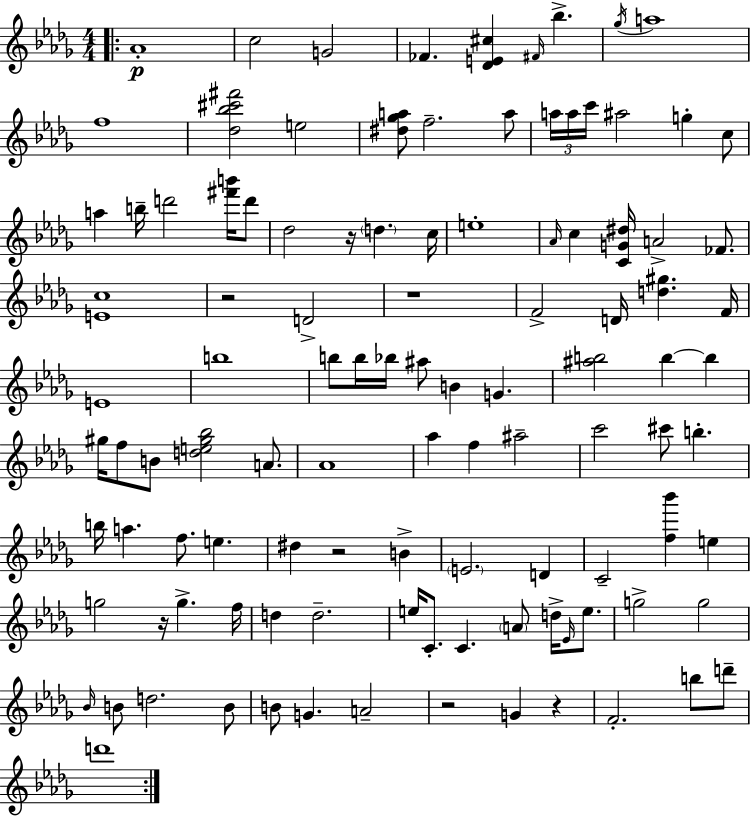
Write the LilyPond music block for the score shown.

{
  \clef treble
  \numericTimeSignature
  \time 4/4
  \key bes \minor
  \repeat volta 2 { \bar ".|:" aes'1-.\p | c''2 g'2 | fes'4. <des' e' cis''>4 \grace { fis'16 } bes''4.-> | \acciaccatura { ges''16 } a''1 | \break f''1 | <des'' bes'' cis''' fis'''>2 e''2 | <dis'' ges'' a''>8 f''2.-- a''8 | \tuplet 3/2 { a''16 a''16 c'''16 } ais''2 g''4-. c''8 | \break a''4 b''16-- d'''2 <fis''' b'''>16 d'''8 | des''2 r16 \parenthesize d''4. c''16 | e''1-. | \grace { aes'16 } c''4 <c' g' dis''>16 a'2-> fes'8. | \break <e' c''>1 | r2 d'2-> | r1 | f'2-> d'16 <d'' gis''>4. f'16 | \break e'1 | b''1 | b''8 b''16 bes''16 ais''8 b'4 g'4. | <ais'' b''>2 b''4~ b''4 | \break gis''16 f''8 b'8 <d'' e'' gis'' bes''>2 a'8. | aes'1 | aes''4 f''4 ais''2-- | c'''2 cis'''8 b''4.-. | \break b''16 a''4. f''8. e''4. | dis''4 r2 b'4-> | \parenthesize e'2. d'4 | c'2-- <f'' bes'''>4 e''4 | \break g''2 r16 g''4.-> f''16 | d''4 d''2.-- | e''16 c'8.-. c'4. \parenthesize a'8 d''16-> \grace { ees'16 } e''8. | g''2-> g''2 | \break \grace { bes'16 } b'8 d''2. b'8 | b'8 g'4. a'2-- | r2 g'4 r4 | f'2.-. b''8 d'''8-- | \break d'''1 | }
}